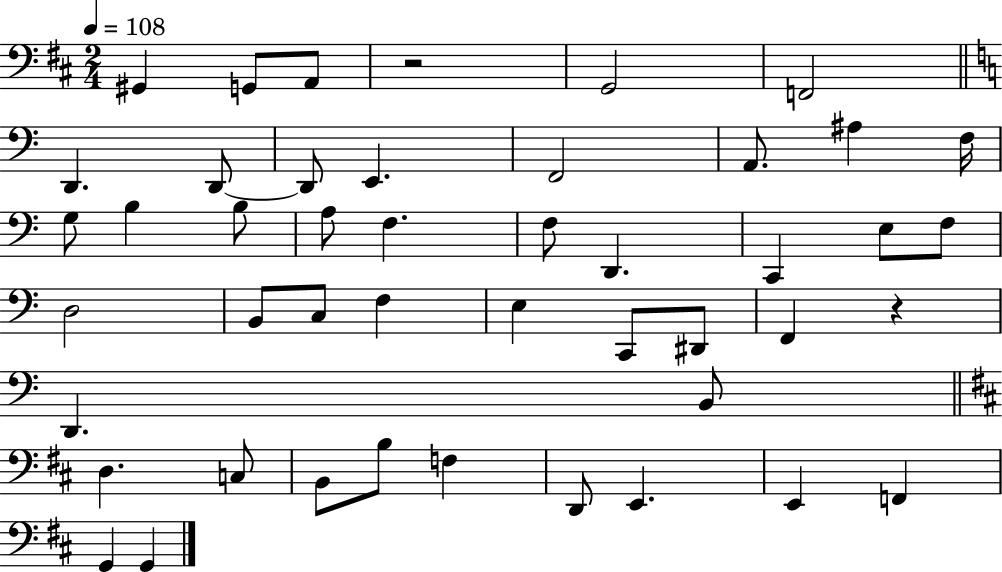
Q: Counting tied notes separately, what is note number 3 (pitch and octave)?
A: A2